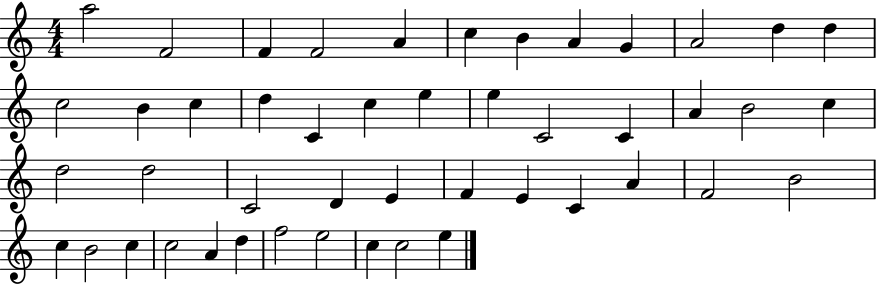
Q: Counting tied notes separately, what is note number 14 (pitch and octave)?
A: B4